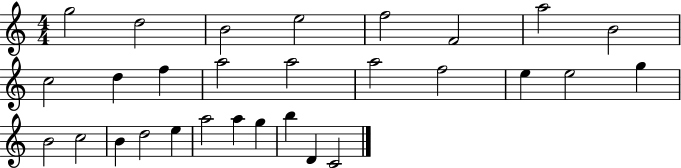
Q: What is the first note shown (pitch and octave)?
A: G5